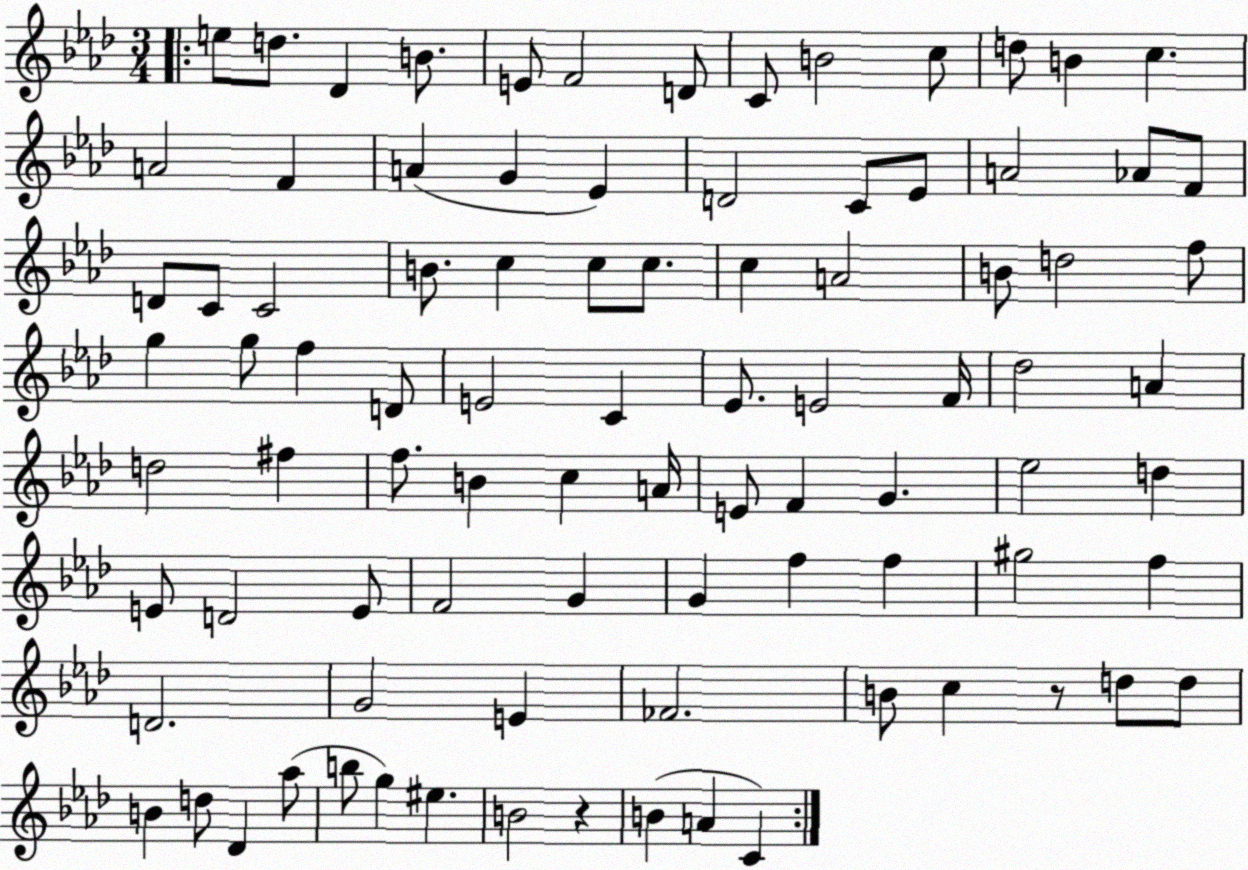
X:1
T:
M:3/4
L:1/8
K:Ab
|: =e =d3/2 _D2 =B3/2 | =E F4 =D | C =B4 c | =d =B2 c3 |
=A4 F2 | (=A2 G2 E2) | =D4 C E | =A4 _A F |
=D C C4 | =B3/2 c2 c c3/2 | c2 =A4 | =B =d4 f |
g2 g f2 =D | =E4 C2 | E3/2 =E4 F/2 | d4 =A2 |
=d4 ^f2 | f3/2 =B2 c2 =A/2 | =E F2 G3 | e4 =d2 |
=E =D4 =E | F4 G2 | G2 f2 f2 | ^g4 f2 |
=D6 | G4 =E2 | _F6 | =B c2 z =d =d |
=B2 =d _D2 (a | =b g2) ^e3 | =B4 z2 | (=B2 =A2 C2) :|